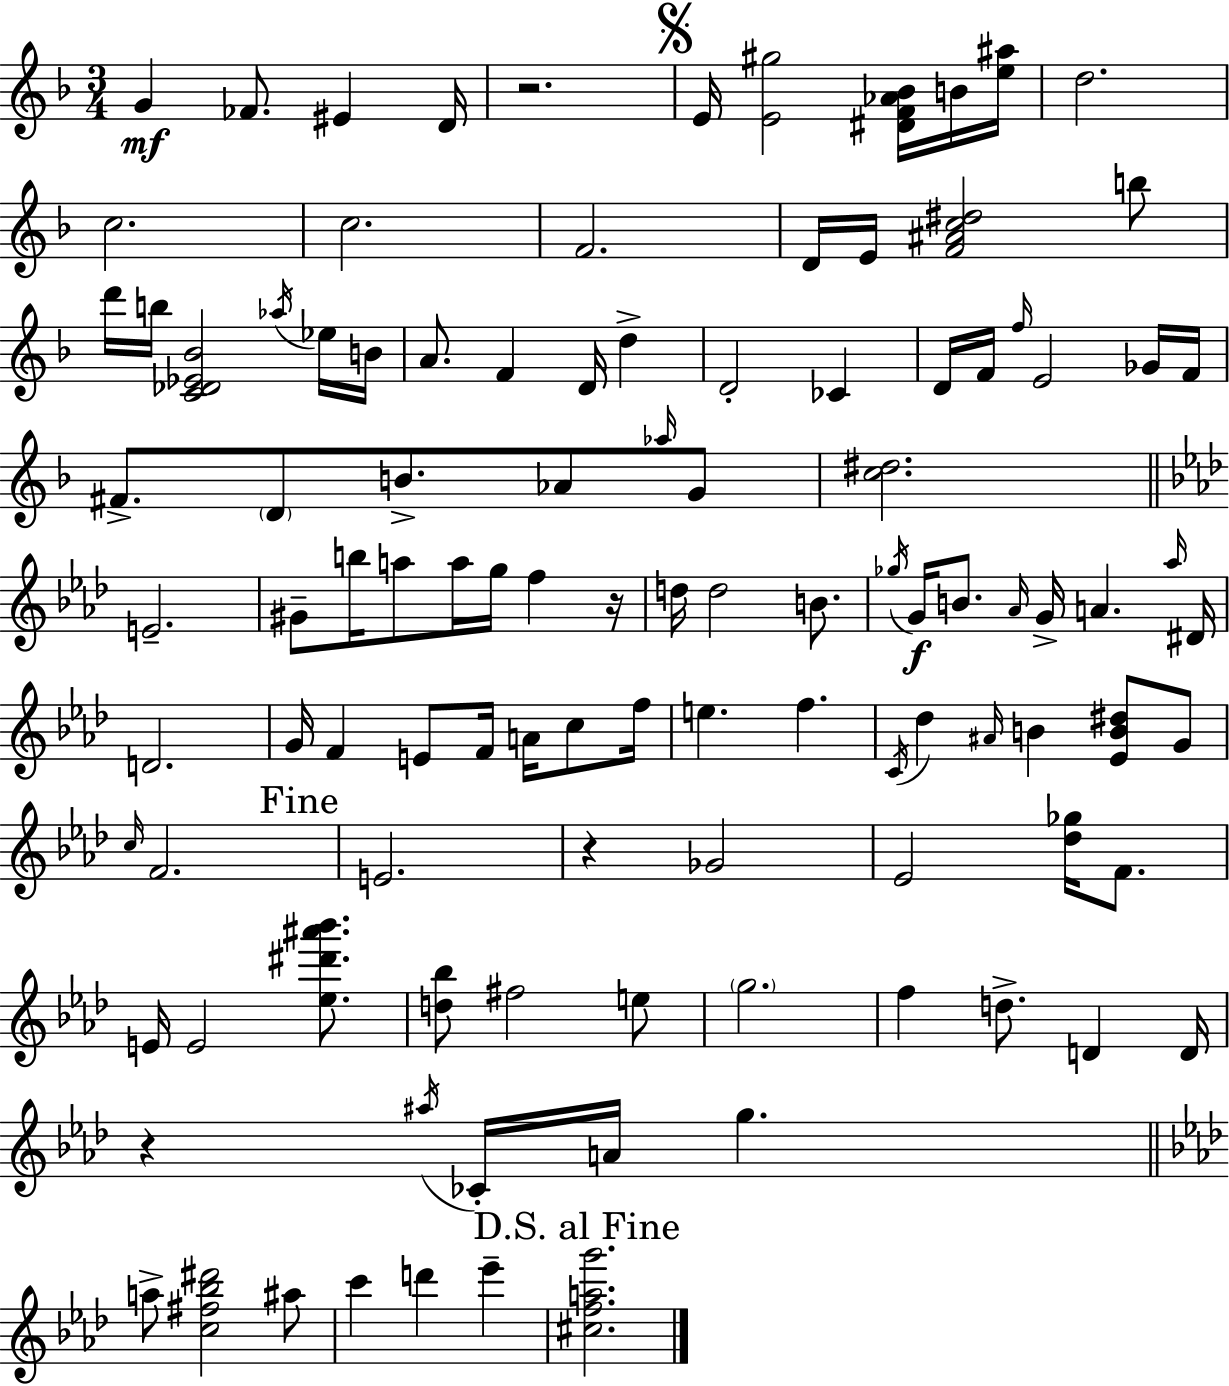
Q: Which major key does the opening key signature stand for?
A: F major